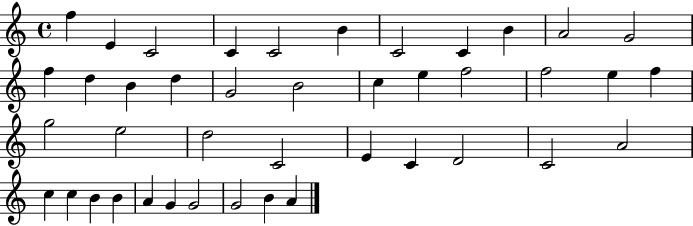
{
  \clef treble
  \time 4/4
  \defaultTimeSignature
  \key c \major
  f''4 e'4 c'2 | c'4 c'2 b'4 | c'2 c'4 b'4 | a'2 g'2 | \break f''4 d''4 b'4 d''4 | g'2 b'2 | c''4 e''4 f''2 | f''2 e''4 f''4 | \break g''2 e''2 | d''2 c'2 | e'4 c'4 d'2 | c'2 a'2 | \break c''4 c''4 b'4 b'4 | a'4 g'4 g'2 | g'2 b'4 a'4 | \bar "|."
}